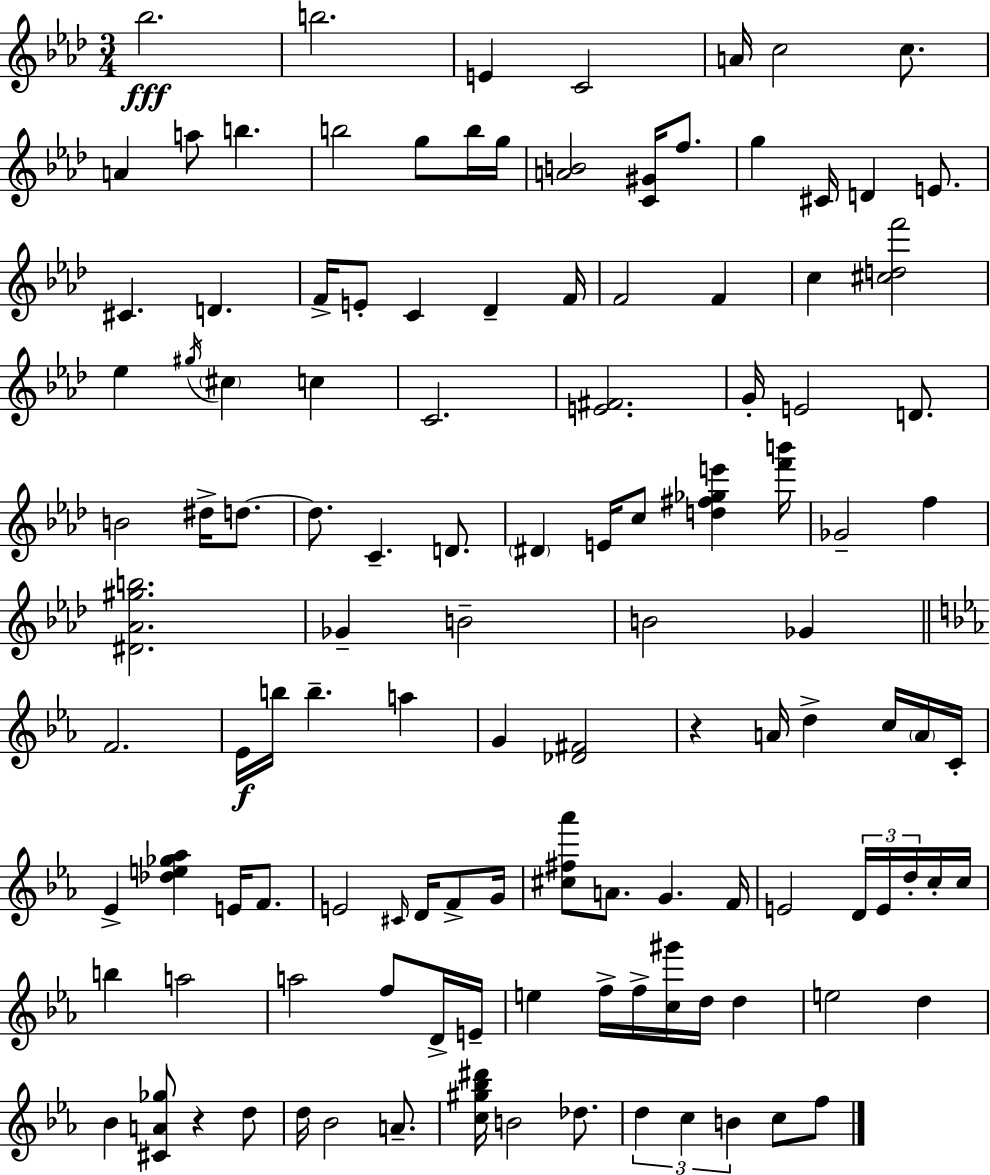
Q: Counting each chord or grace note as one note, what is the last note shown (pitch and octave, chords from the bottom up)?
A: F5